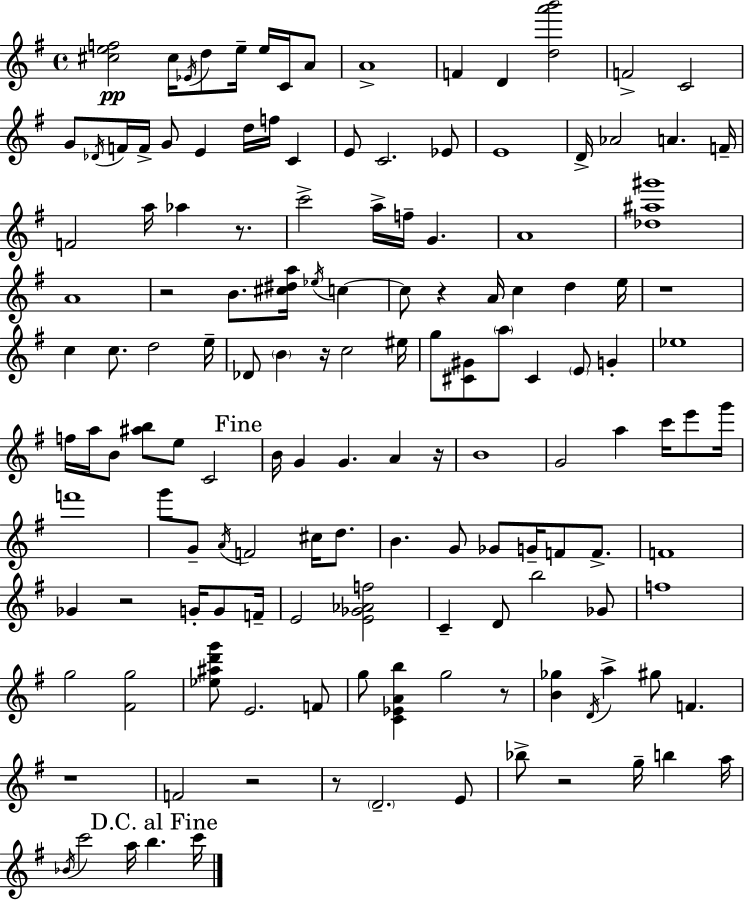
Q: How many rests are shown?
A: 12